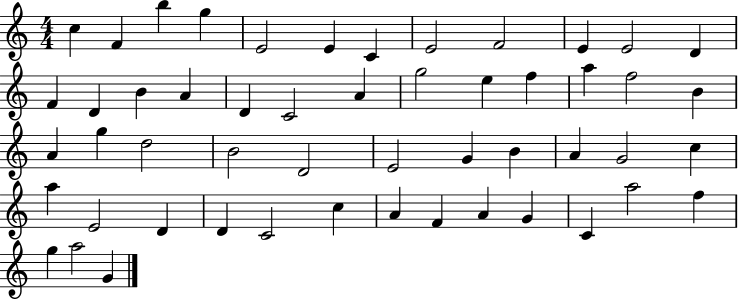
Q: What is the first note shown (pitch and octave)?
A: C5